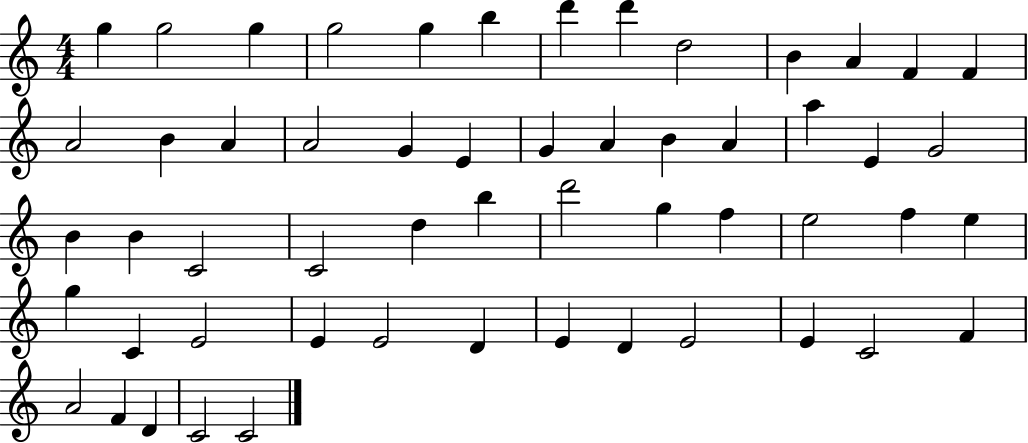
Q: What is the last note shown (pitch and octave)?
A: C4